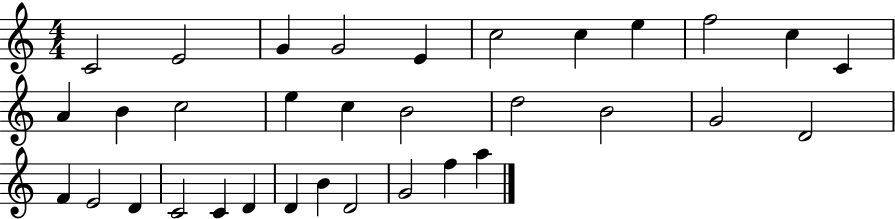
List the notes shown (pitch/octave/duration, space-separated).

C4/h E4/h G4/q G4/h E4/q C5/h C5/q E5/q F5/h C5/q C4/q A4/q B4/q C5/h E5/q C5/q B4/h D5/h B4/h G4/h D4/h F4/q E4/h D4/q C4/h C4/q D4/q D4/q B4/q D4/h G4/h F5/q A5/q